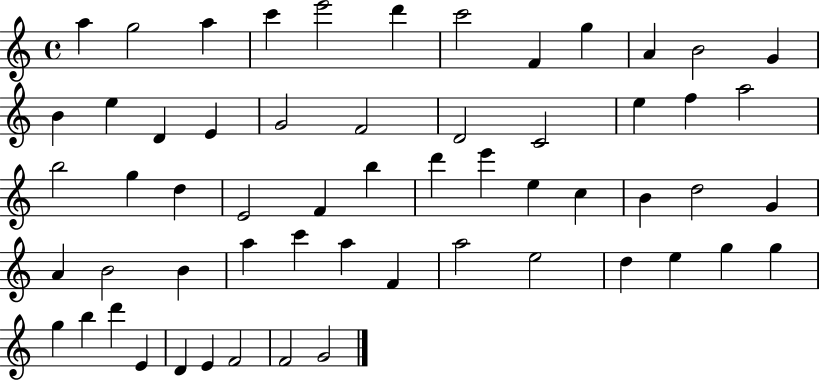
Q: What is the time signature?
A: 4/4